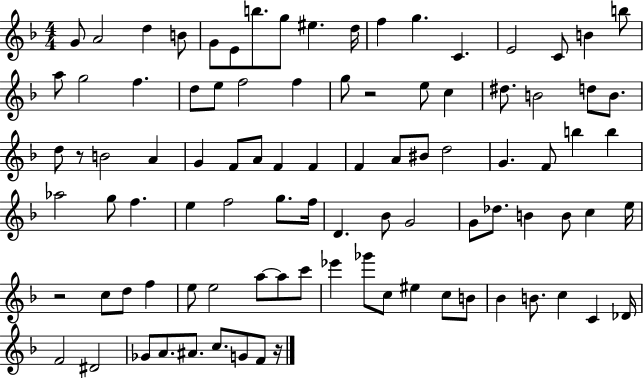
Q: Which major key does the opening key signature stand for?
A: F major